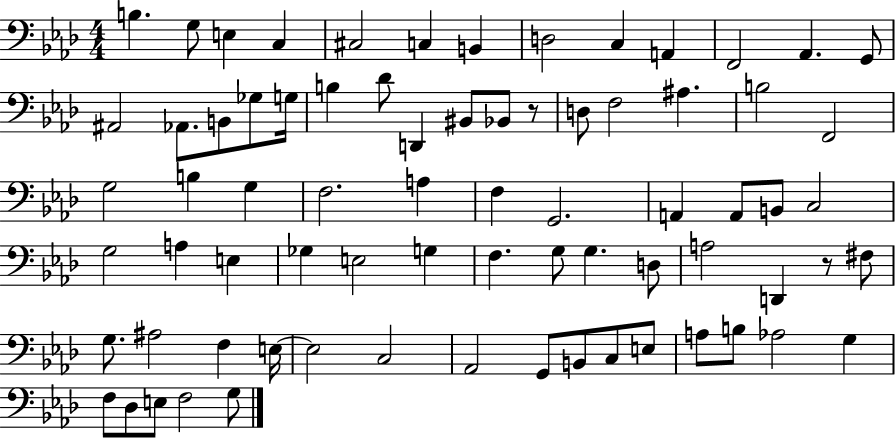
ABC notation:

X:1
T:
M:4/4
L:1/8
K:Ab clef=bass
=B,3 G, =E,2 C,2 | ^C,4 =C,2 =B,,2 | =D,4 C,2 =A,,2 | F,,4 A,,3 G,, |
^A,,4 _A,,3/2 =B,, _G, =G,/2 | =B,2 D =D,,2 ^B,, _B,, z | =D, F,4 ^A,3 | =B,4 F,,4 |
G,4 =B,2 G,2 | F,6 =A,2 | F,2 G,,6 | =A,,2 =A,, =B,, C,4 |
G,4 =A,2 =E,2 | _G,2 =E,4 =G,2 | F,3 G, G,3 =D, | =A,4 =D,,2 z ^F, |
G,3/2 ^A,4 F,2 =E,/2- | =E,4 C,4 | A,,4 G,, =B,, C, =E, | =A, =B, _A,4 G,2 |
F, D, =E, F,4 G, |]